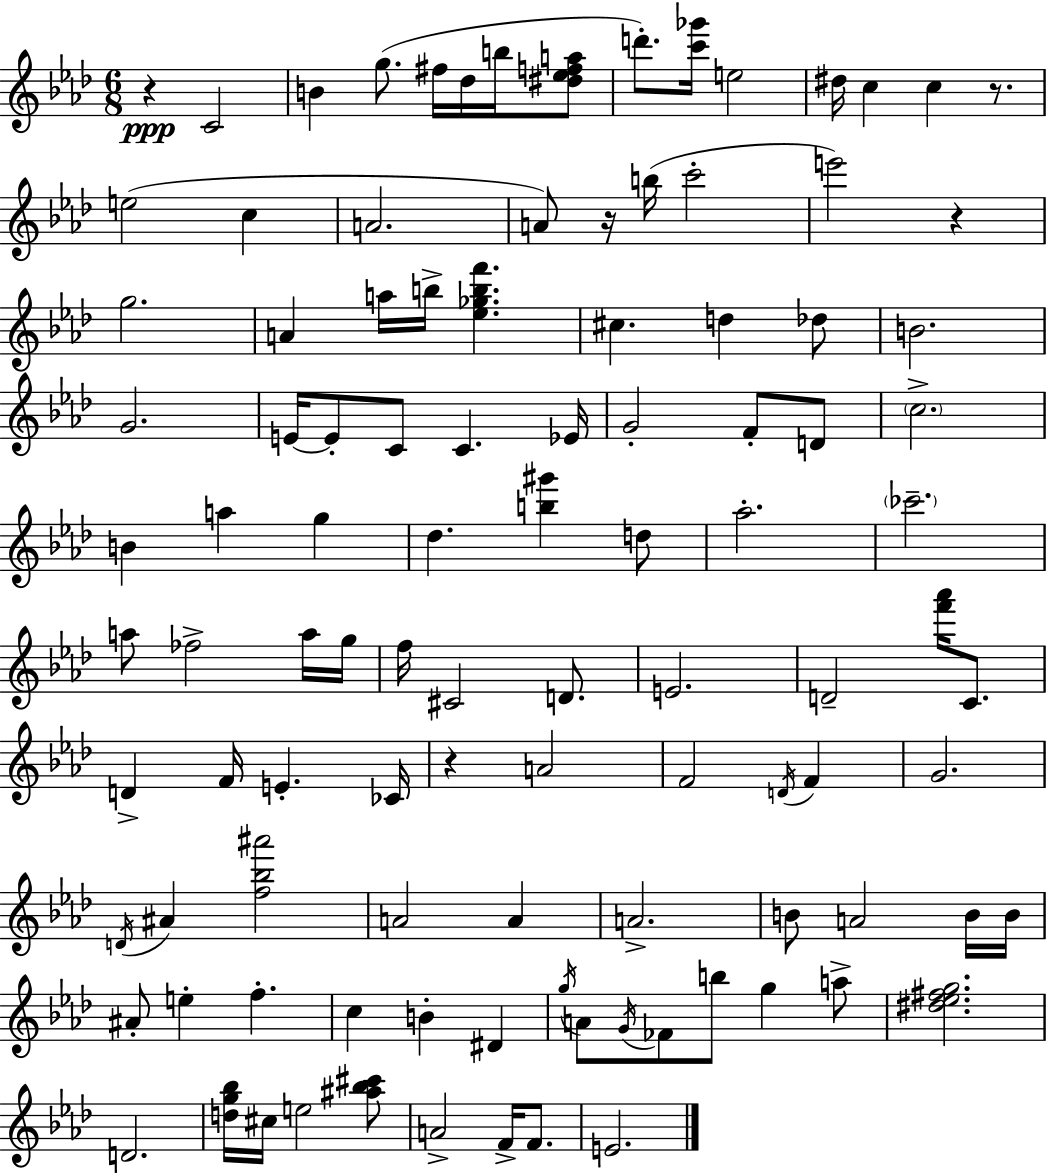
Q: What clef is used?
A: treble